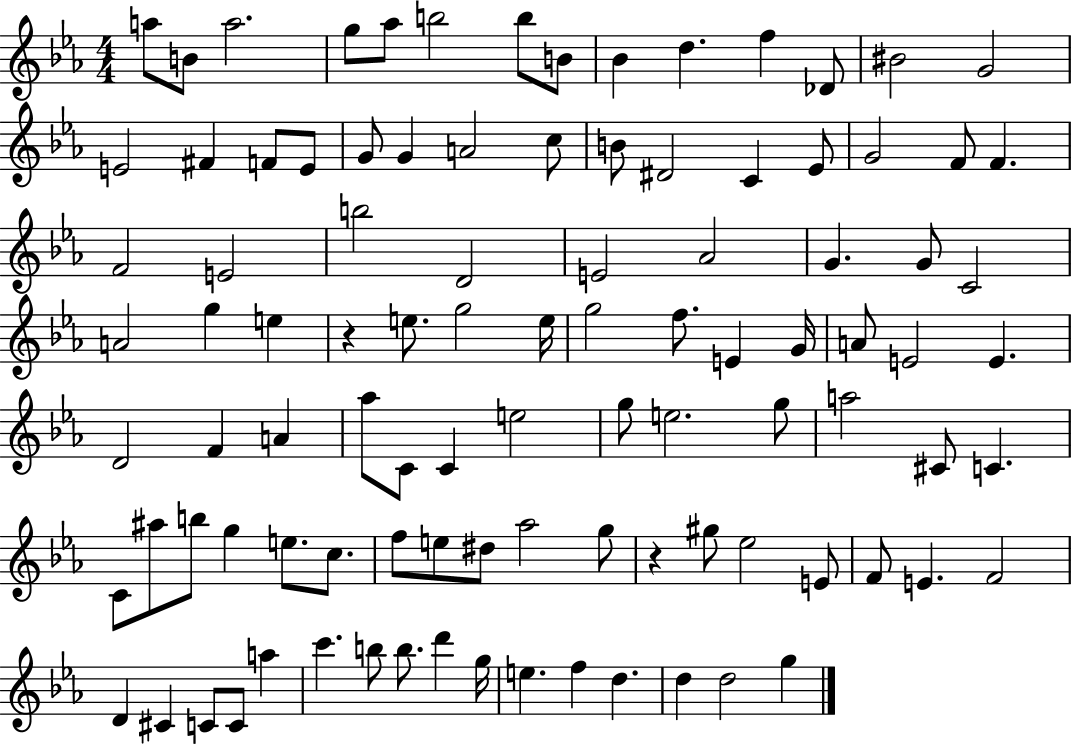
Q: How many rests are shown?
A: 2